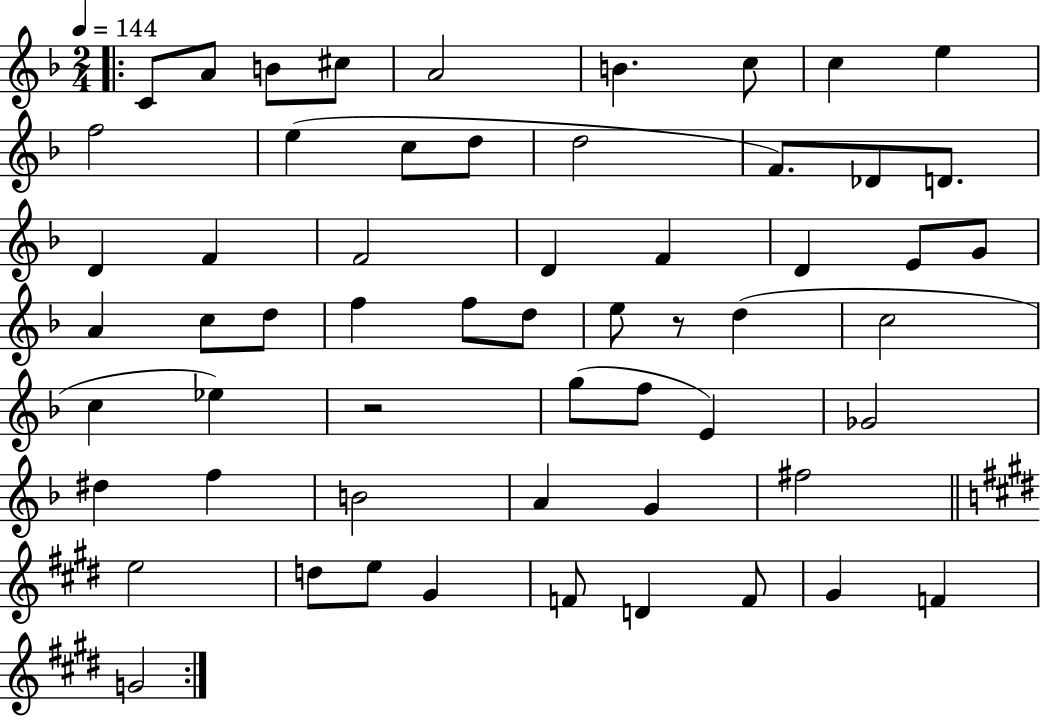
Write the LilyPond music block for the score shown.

{
  \clef treble
  \numericTimeSignature
  \time 2/4
  \key f \major
  \tempo 4 = 144
  \repeat volta 2 { \bar ".|:" c'8 a'8 b'8 cis''8 | a'2 | b'4. c''8 | c''4 e''4 | \break f''2 | e''4( c''8 d''8 | d''2 | f'8.) des'8 d'8. | \break d'4 f'4 | f'2 | d'4 f'4 | d'4 e'8 g'8 | \break a'4 c''8 d''8 | f''4 f''8 d''8 | e''8 r8 d''4( | c''2 | \break c''4 ees''4) | r2 | g''8( f''8 e'4) | ges'2 | \break dis''4 f''4 | b'2 | a'4 g'4 | fis''2 | \break \bar "||" \break \key e \major e''2 | d''8 e''8 gis'4 | f'8 d'4 f'8 | gis'4 f'4 | \break g'2 | }
}